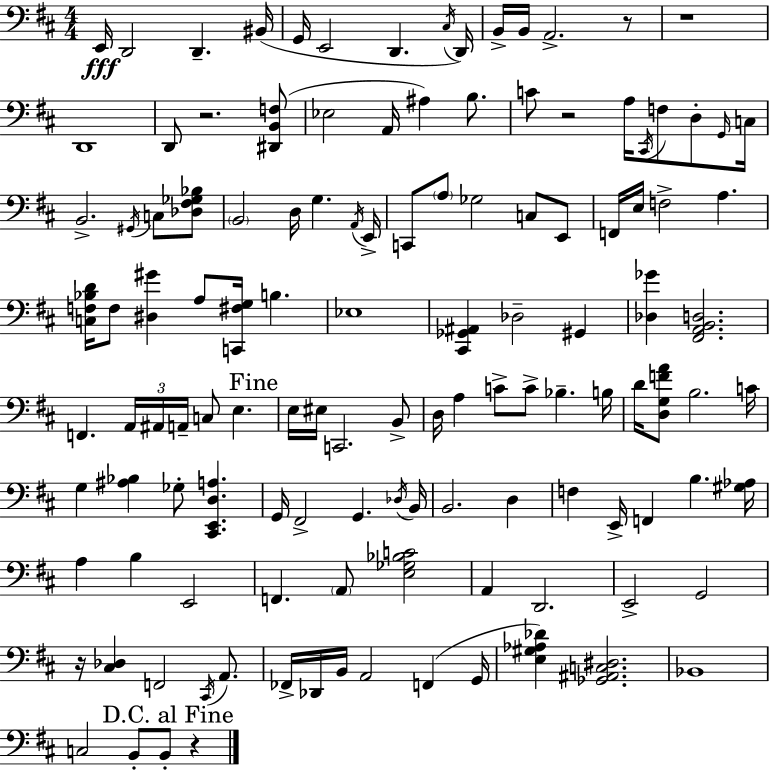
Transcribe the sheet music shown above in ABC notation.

X:1
T:
M:4/4
L:1/8
K:D clef=bass
!fff!E,,/2 D,,4 !tenuto!D,,3 (^B,,/2 | G,,/2 E,,4 D,,3 {/C,/2} D,,/2) | !accent!B,,/2 B,,/2 !accent!A,,6 z | z8 |
D,,8 | D,, z6 ([^D,,B,,=F,] | _E,4 A,,/2 ^A,2) B,3/2 | =C z4 A,/2 {/^C,,/2} =F, .D, {G,,/2} =C,/2 |
!accent!B,,6 {/^G,,/2} =C, [_D,F,_G,_B,] | B,,4 D,/2 G,3 {/A,,/2} !accent!E,,/2 | =C,, A, _G,4 =C, E,, | =F,,/2 E,/2 !accent!=F,4 A,3 |
[=C,=F,_B,D]/2 =F, [^D,^G]2 A, [=C,,^F,=G,]/2 =B,3 | _E,8 | [C,,_G,,^A,,]2 !tenuto!_D,4 ^G,,2 | [_D,_G]2 [F,,A,,B,,=D,]6 |
=F,,3 (3A,,/2 ^A,,/2 !tenuto!=A,,/2 =C, E,3 "^Fine"| E,/2 ^E,/2 =C,,6 !accent!B,, | D,/2 A,2 !accent!=C !accent!=C !tenuto!_B,3 =B,/2 | D/2 [D,G,=FA] B,6 =C/2 |
G,2 [^A,_B,]2 ._G, [C,,E,,D,=A,]3 | G,,/2 !accent!F,,4 G,,3 {/_D,/2} B,,/2 | B,,6 D,2 | =F,2 !accent!E,,/2 =F,,2 B,3 [^G,_A,]/2 |
A,2 B,2 E,,4 | =F,,3 A,, [E,_G,_B,=C]4 | A,,2 D,,6 | !accent!E,,4 G,,4 |
z/2 [C,_D,]2 =F,,4 {/C,,/2} A,,3/2 | !accent!_F,,/2 _D,,/2 B,,/2 A,,4 (=F,,2 G,,/2 | [E,^G,_A,_D]2) [_G,,^A,,=C,^D,]6 | _B,,8 |
=C,4 .B,, .B,, z2 "^D.C. al Fine"|]